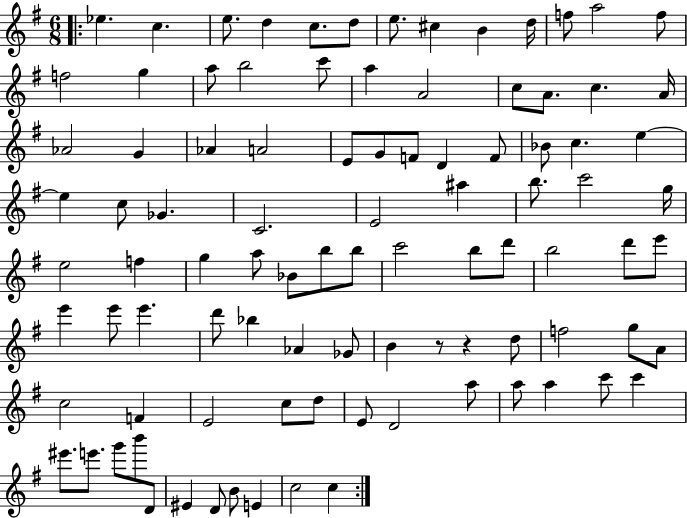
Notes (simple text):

Eb5/q. C5/q. E5/e. D5/q C5/e. D5/e E5/e. C#5/q B4/q D5/s F5/e A5/h F5/e F5/h G5/q A5/e B5/h C6/e A5/q A4/h C5/e A4/e. C5/q. A4/s Ab4/h G4/q Ab4/q A4/h E4/e G4/e F4/e D4/q F4/e Bb4/e C5/q. E5/q E5/q C5/e Gb4/q. C4/h. E4/h A#5/q B5/e. C6/h G5/s E5/h F5/q G5/q A5/e Bb4/e B5/e B5/e C6/h B5/e D6/e B5/h D6/e E6/e E6/q E6/e E6/q. D6/e Bb5/q Ab4/q Gb4/e B4/q R/e R/q D5/e F5/h G5/e A4/e C5/h F4/q E4/h C5/e D5/e E4/e D4/h A5/e A5/e A5/q C6/e C6/q E#6/e. E6/e. G6/e B6/e D4/e E#4/q D4/e B4/e E4/q C5/h C5/q